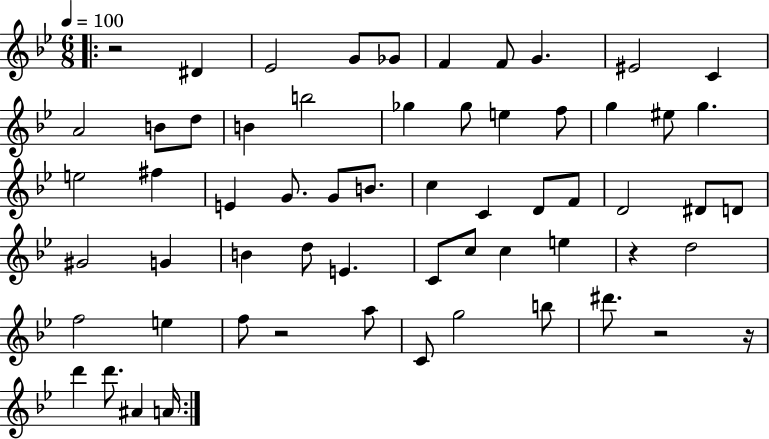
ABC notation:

X:1
T:
M:6/8
L:1/8
Q:1/4=100
K:Bb
|: z4 ^D2 | E4 G _G | F2 F G3 | ^E4 C2 |
A4 =B d | =B2 =b4 | _g2 _g =e2 f | g2 ^e g3 |
=e4 ^f2 | =E2 G3/2 G =B3/2 | c2 C2 D F | D4 ^D =D |
^G4 =G2 | =B2 d =E3 | C c c2 =e2 | z2 d4 |
f4 =e2 | f z4 a | C g4 =b | ^d'3/2 z4 z/2 |
d'2 d'3/2 ^A2 =A/2 :|